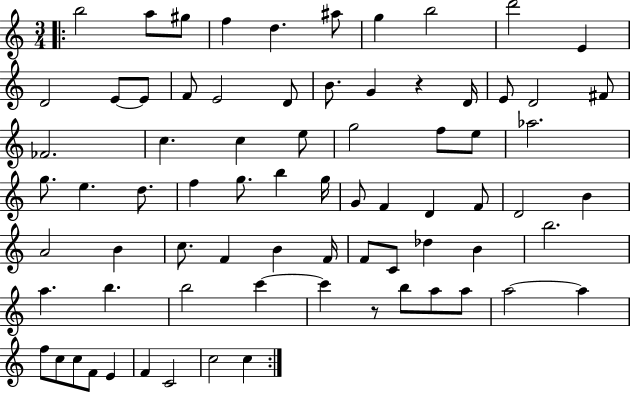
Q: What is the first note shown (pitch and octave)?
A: B5